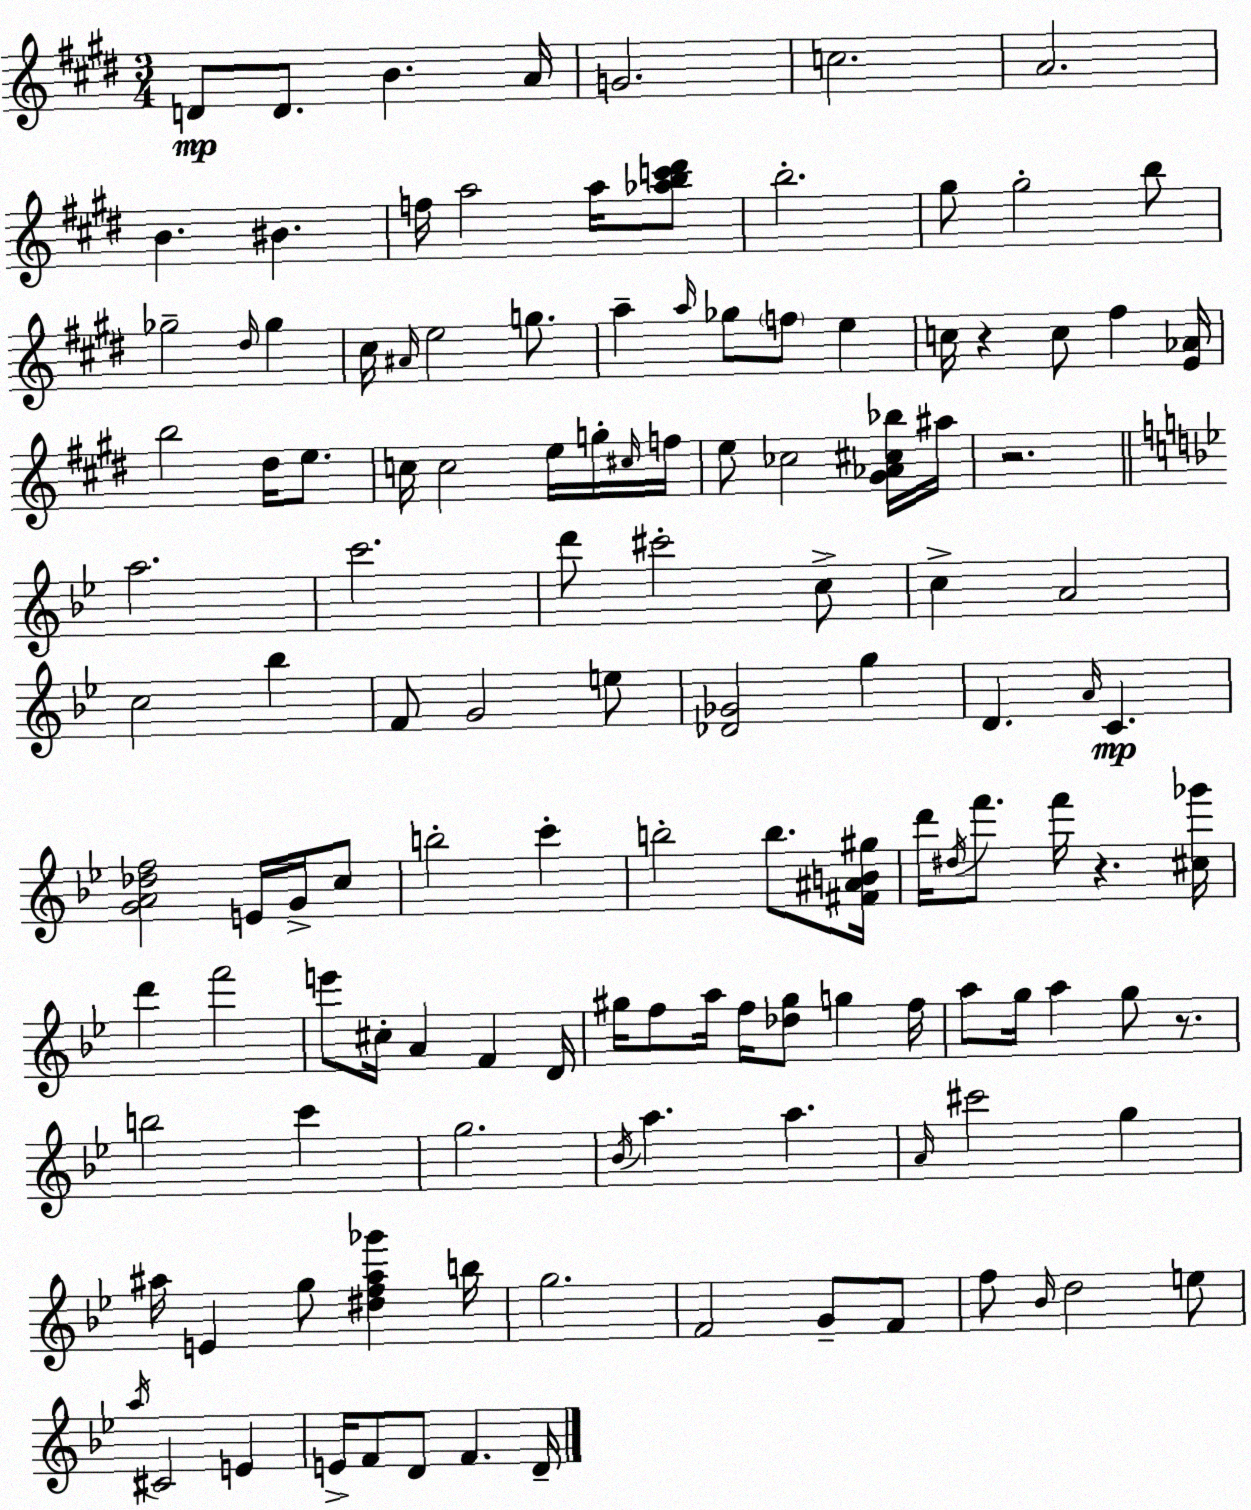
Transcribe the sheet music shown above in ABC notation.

X:1
T:
M:3/4
L:1/8
K:E
!mp!=D =D3/2 B3 A/2 | =G6 | =c6 | A6 |
B3 ^B3 | =f/2 a4 a/2 [_ab=c'd'] | .b6 | g .g4 b |
!tenuto!_g4 {d/2} _g2 | c/2 {^A/2} e4 =g3/2 | !tenuto!a2 {a/2} _g =f e2 | =c/2 z2 =c f2 [E_A]/2 |
b4 d/2 e3/2 | =c/2 =c4 e/2 .=g/2 {^c/2} =f/2 | e _c4 [G_A^c_b]/2 ^a/2 | z6 ||
K:Gm
a6 | c'6 | d' .^c'4 !accent!=c | !accent!c2 A4 |
c4 b2 | F G4 =e | [_D_G]4 =g2 | D3 {A/2} !mp!C3 |
[GA_df]4 =E/2 !accent!G/2 c | .=b4 .c'2 | .=b4 =b3/2 [^F^A=B^g]/2 | d'/2 {/^d/2} f'3/2 f'/2 z3 [^c_g']/2 |
d'2 f'4 | =e' .^c/2 A2 F2 D/2 | ^g/2 f a/2 f/2 [_d^g] =g2 f/2 | a g/2 a2 g z3/2 |
=b4 c'2 | g6 | {/B/2} a3 a3 | {A/2} ^c'4 g2 |
^a/2 =E2 g [^df^a_g']2 =b/2 | g6 | F4 !tenuto!G F | f {B/2} d4 =e |
{/a/2} ^C4 =E2 | !accent!=E/2 F D F3 !tenuto!D/2 |]